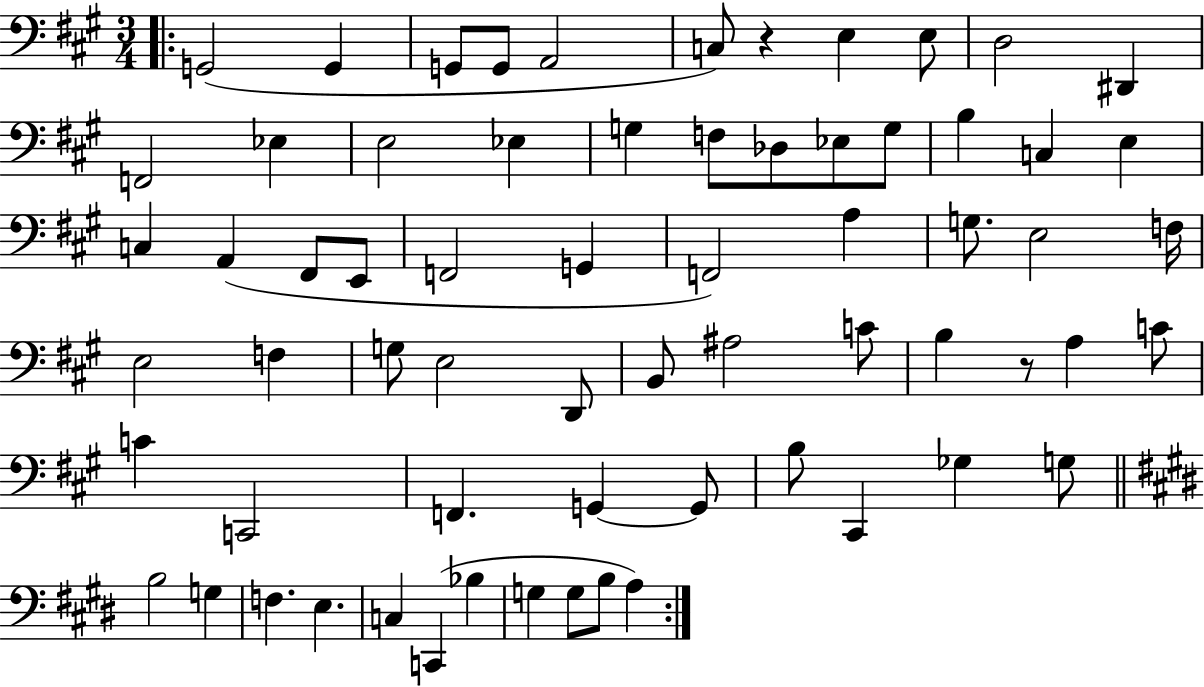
X:1
T:
M:3/4
L:1/8
K:A clef=bass
|: (=G,,4 =G,,2 | =G,, =G,, A,,4 | =C,) z2 E,2 E, | D,4 ^D,,2 |
=F,,4 _E,2 | E,4 _E,2 | =G,2 =F, _D, _E, =G, | B,2 =C,2 E,2 |
=C,2 (A,,2 F,, E,, | =F,,4 =G,,2 | =F,,4) A,2 | =G,3/2 E,4 =F,/2 |
E,4 =F,2 | =G, E,4 D,, | B,, ^A,4 =C | B,2 z A,2 =C |
=C2 =C,,4 | =F,,3 =G,,2- =G,, | B, C,,2 _G,2 =G, ||
K:E clef=bass
B,4 =G,2 | =F,3 E,3 | =C,2 (=C,,2 _B,2 | =G,2 =G, B, A,2) :|